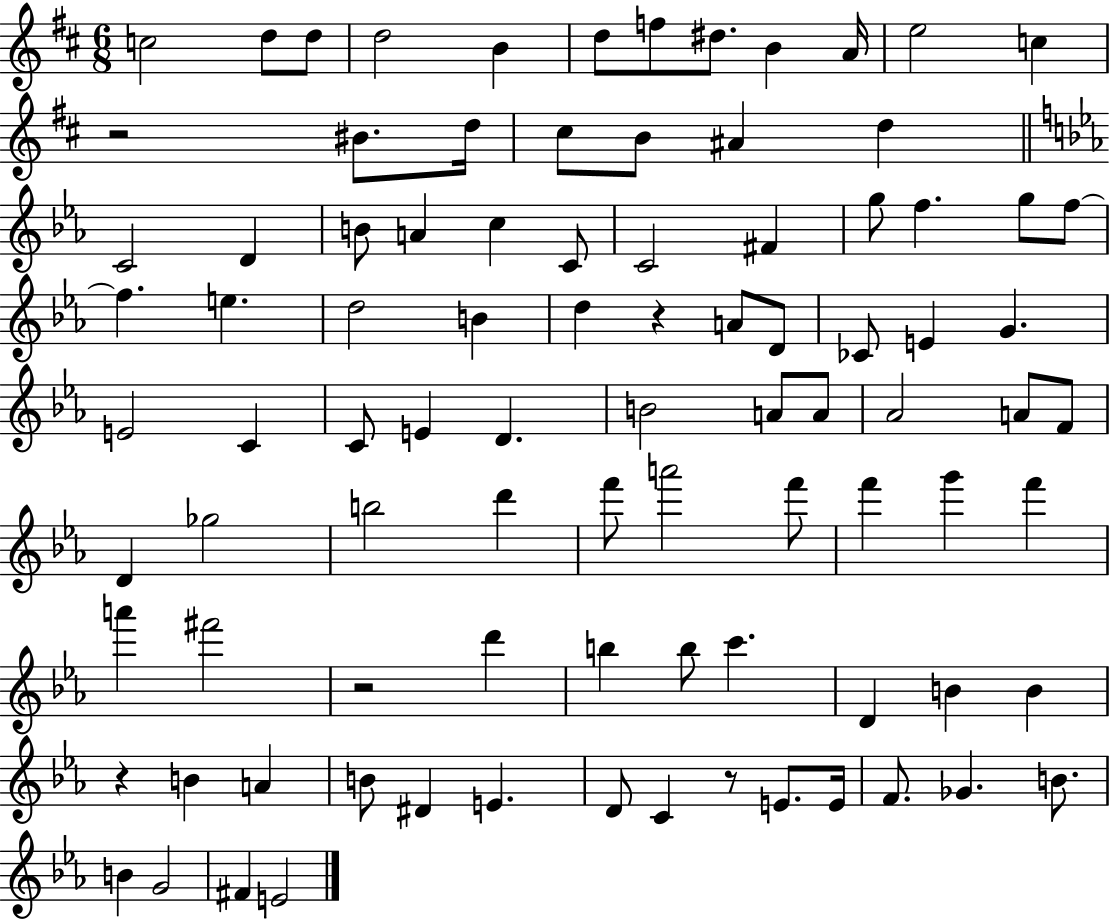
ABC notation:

X:1
T:
M:6/8
L:1/8
K:D
=c4 d d | d4 B2 | d =f ^d3/2 B2 A/2 | e4 =c2 |
z4 ^B3/2 d/2 | c B ^A2 d2 ||
K:Eb
C4 D2 | =B =A2 c2 C | C4 ^F2 | g f3 g f- |
f3 =e3 | d4 =B2 | d2 z2 =A D | _C =E2 G3 |
=E4 C2 | C =E2 D3 | =B4 =A =A | A4 =A F |
D2 _g4 | =b4 d'2 | f' =a'4 f' | f'2 g'2 f'2 |
=a'2 ^f'4 | z4 d'2 | =b2 =b c'3 | D2 =B2 =B2 |
z2 =B2 =A2 | =B ^D2 =E3 | D C2 z =E3/2 =E/2 | F3/2 _G3 =B3/2 |
=B2 G4 | ^F2 =E4 |]